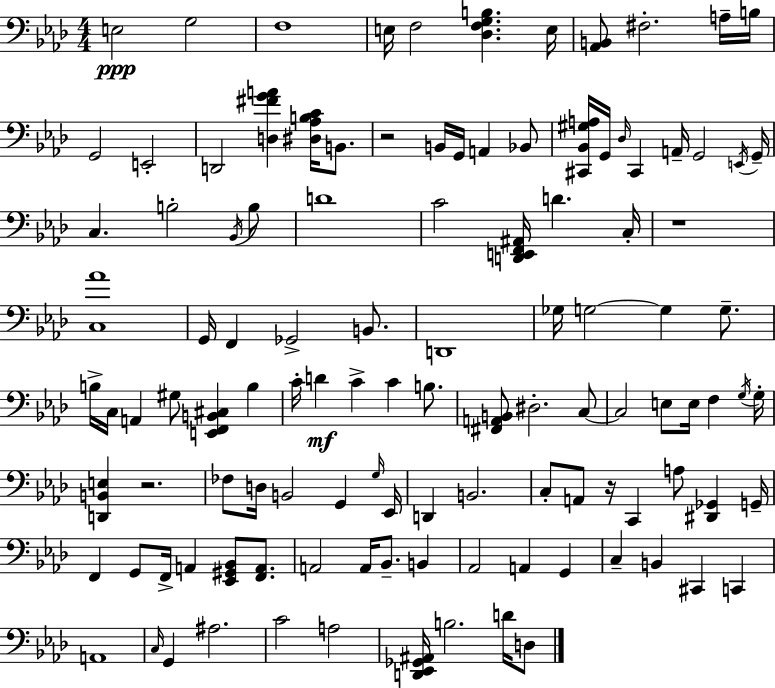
{
  \clef bass
  \numericTimeSignature
  \time 4/4
  \key f \minor
  e2\ppp g2 | f1 | e16 f2 <des f g b>4. e16 | <aes, b,>8 fis2.-. a16-- b16 | \break g,2 e,2-. | d,2 <d fis' g' a'>4 <dis aes b c'>16 b,8. | r2 b,16 g,16 a,4 bes,8 | <cis, bes, gis a>16 g,16 \grace { des16 } cis,4 a,16-- g,2 \acciaccatura { e,16 } g,16-- | \break c4. b2-. \acciaccatura { bes,16 } b8 | d'1 | c'2 <d, e, f, ais,>16 d'4. c16-. | r1 | \break <c aes'>1 | g,16 f,4 ges,2-> b,8. | d,1 | ges16 g2~ g4 g8.-- | \break b16-> c16 a,4 gis8 <e, f, b, cis>4 b4 | c'16-. d'4\mf c'4-> c'4 b8. | <fis, a, b,>8 dis2.-. c8~ | c2 e8 e16 f4 \acciaccatura { g16 } g16-. | \break <d, b, e>4 r2. | fes8 d16 b,2 g,4 \grace { g16 } ees,16 | d,4 b,2. | c8-. a,8 r16 c,4 a8 <dis, ges,>4 g,16-- | \break f,4 g,8 f,16-> a,4 <ees, gis, bes,>8 <f, a,>8. | a,2 a,16 bes,8.-- b,4 | aes,2 a,4 g,4 | c4-- b,4 cis,4 c,4 | \break a,1 | \grace { c16 } g,4 ais2. | c'2 a2 | <d, ees, ges, ais,>16 b2. d'16 d8 | \break \bar "|."
}